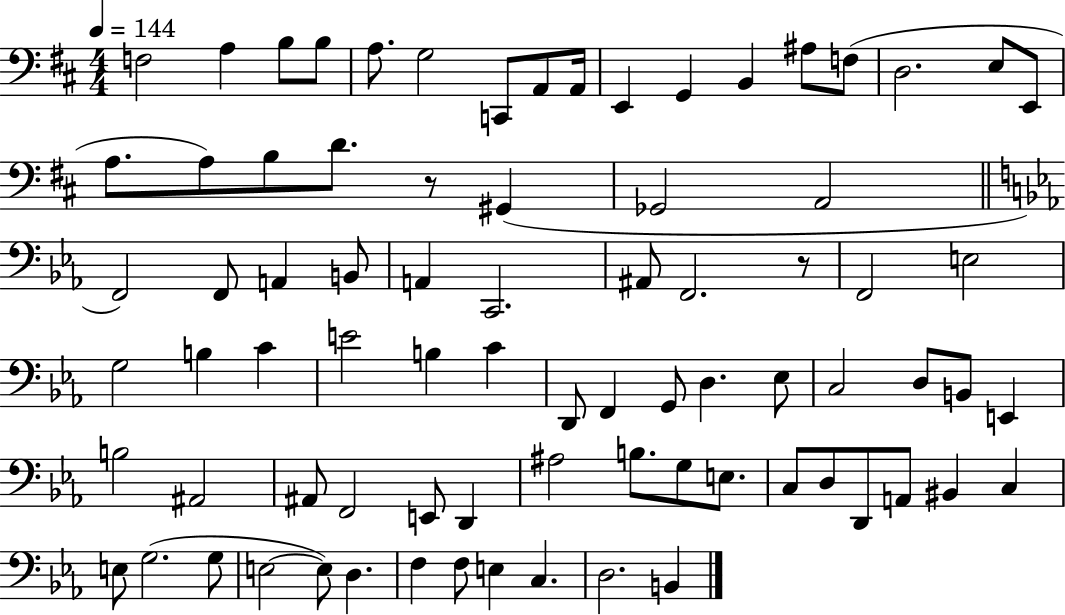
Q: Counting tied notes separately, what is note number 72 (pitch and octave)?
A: F3